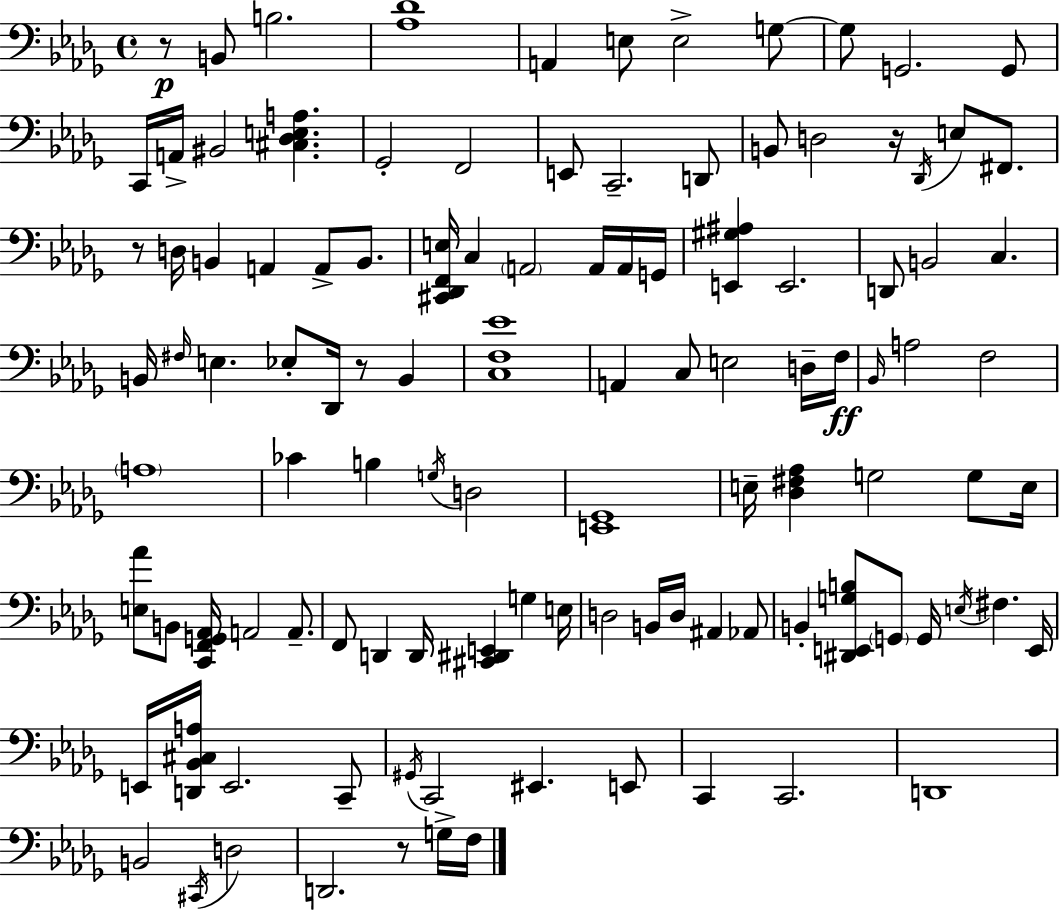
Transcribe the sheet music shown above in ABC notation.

X:1
T:
M:C
L:1/8
K:Bbm clef=bass
!p!z =B,, =B,6 | [A,D]8 | =A,,2 =E, !accent!=E,4 =G,- | =G, =G,,6 =G,, |
C,,/2 !accent!=A,,/2 ^B,,4 [^C,D,=E,=A,]3 | .G,,4 F,,4 | =E,, !tenuto!C,,6 =D,, | =B,, =D,4 z/2 {/_D,,/2} =E, ^F,,3/2 |
z =D,/2 =B,,2 =A,,2 !accent!=A,, =B,,3/2 | [^C,,D,,F,,=E,]/2 =C,2 =A,,4 =A,,/2 =A,,/2 =G,,/2 | [=E,,^G,^A,]2 =E,,6 | =D,, =B,,4 C,3 |
=B,,/2 {^F,/2} =E,3 ._E, D,,/2 z =B,,2 | [C,F,E]8 | =A,,2 C, =E,4 !tenuto!=D,/2 !ff!F,/2 | {B,,/2} =A,4 F,4 |
=A,8 | _C2 =B,2 {/=G,/2} =D,4 | [=E,,G,,]8 | !tenuto!=E,/2 [D,^F,A,]2 =G,4 =G, =E,/2 |
[=E,A] =B,, [C,,F,,=G,,A,,]/2 =A,,4 !tenuto!=A,,3/2 | F,, =D,,2 =D,,/2 [^C,,^D,,=E,,]2 =G,2 =E,/2 | =D,4 =B,,/2 =D,/2 ^A,,2 _A,, | .=B,,2 [^D,,=E,,=G,=B,] =G,, =G,,/2 {/=E,/2} ^F,3 =E,,/2 |
=E,,/2 [=D,,B,,^C,=A,]/2 =E,,6 !tenuto!=C,, | {/^G,,/2} C,,4 ^E,,3 =E,, | C,,2 C,,6 | =D,,8 |
=B,,4 {/^C,,/2} =D,4 | =D,,6 z !accent!=G,/2 F,/2 |]